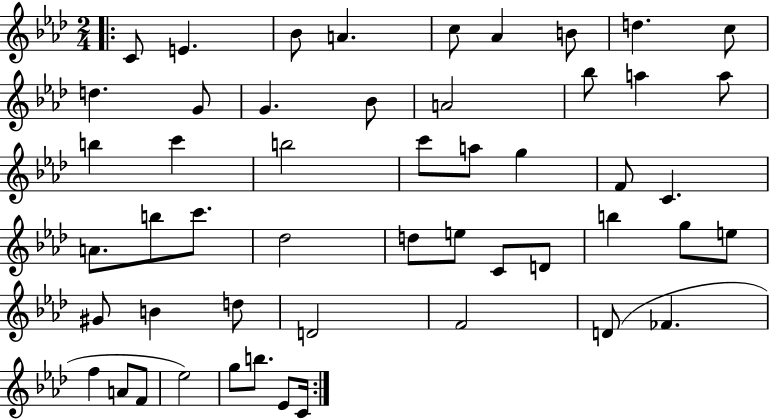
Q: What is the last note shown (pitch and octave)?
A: C4